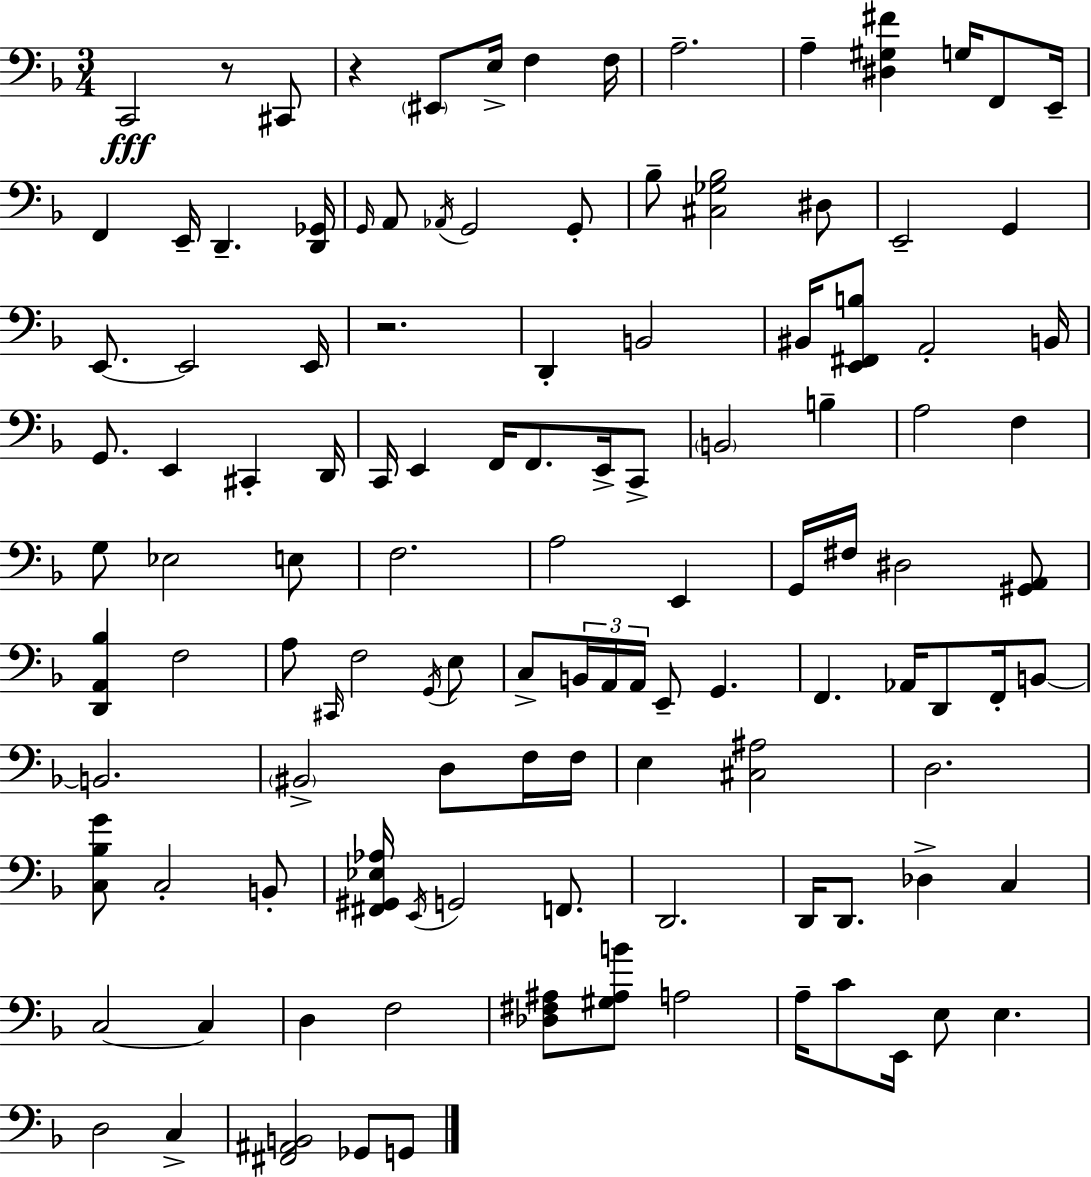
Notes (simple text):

C2/h R/e C#2/e R/q E#2/e E3/s F3/q F3/s A3/h. A3/q [D#3,G#3,F#4]/q G3/s F2/e E2/s F2/q E2/s D2/q. [D2,Gb2]/s {G2/s} A2/e {Ab2/s} G2/h G2/e Bb3/e [C#3,Gb3,Bb3]/h D#3/e E2/h G2/q E2/e. E2/h E2/s R/h. D2/q B2/h B#2/s [E2,F#2,B3]/e A2/h B2/s G2/e. E2/q C#2/q D2/s C2/s E2/q F2/s F2/e. E2/s C2/e B2/h B3/q A3/h F3/q G3/e Eb3/h E3/e F3/h. A3/h E2/q G2/s F#3/s D#3/h [G#2,A2]/e [D2,A2,Bb3]/q F3/h A3/e {C#2/s} F3/h {G2/s} E3/e C3/e 3(B2/s A2/s A2/s) E2/e G2/q. F2/q. Ab2/s D2/e F2/s B2/e B2/h. B#2/h D3/e F3/s F3/s E3/q [C#3,A#3]/h D3/h. [C3,Bb3,G4]/e C3/h B2/e [F#2,G#2,Eb3,Ab3]/s {E2/s} G2/h F2/e. D2/h. D2/s D2/e. Db3/q C3/q C3/h C3/q D3/q F3/h [Db3,F#3,A#3]/e [G#3,A#3,B4]/e A3/h A3/s C4/e E2/s E3/e E3/q. D3/h C3/q [F#2,A#2,B2]/h Gb2/e G2/e